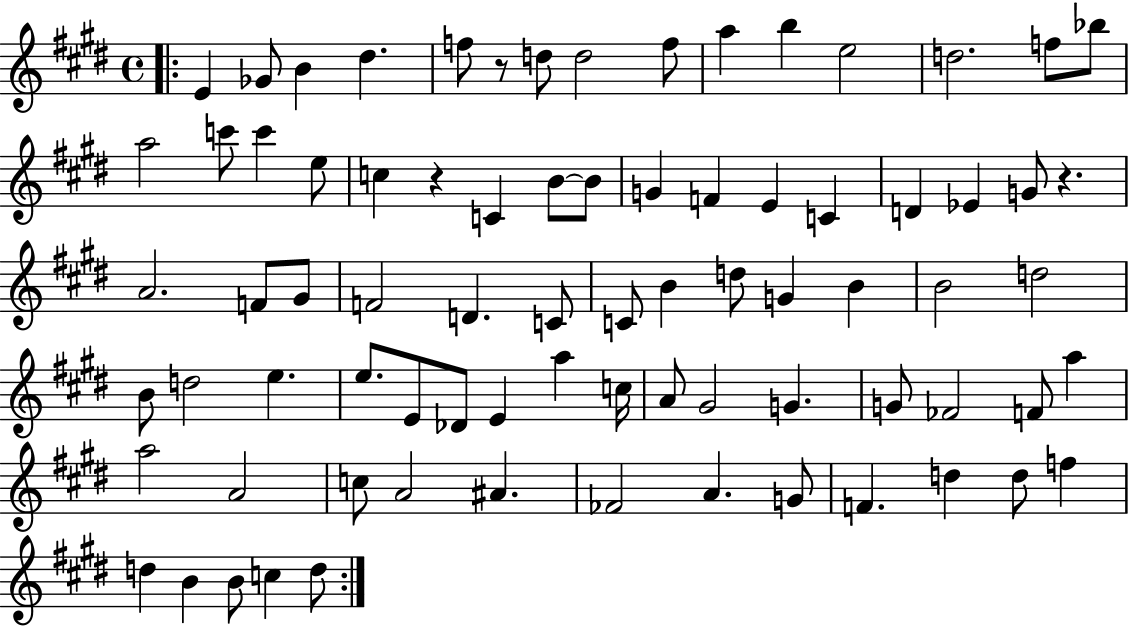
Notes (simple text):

E4/q Gb4/e B4/q D#5/q. F5/e R/e D5/e D5/h F5/e A5/q B5/q E5/h D5/h. F5/e Bb5/e A5/h C6/e C6/q E5/e C5/q R/q C4/q B4/e B4/e G4/q F4/q E4/q C4/q D4/q Eb4/q G4/e R/q. A4/h. F4/e G#4/e F4/h D4/q. C4/e C4/e B4/q D5/e G4/q B4/q B4/h D5/h B4/e D5/h E5/q. E5/e. E4/e Db4/e E4/q A5/q C5/s A4/e G#4/h G4/q. G4/e Fb4/h F4/e A5/q A5/h A4/h C5/e A4/h A#4/q. Fb4/h A4/q. G4/e F4/q. D5/q D5/e F5/q D5/q B4/q B4/e C5/q D5/e